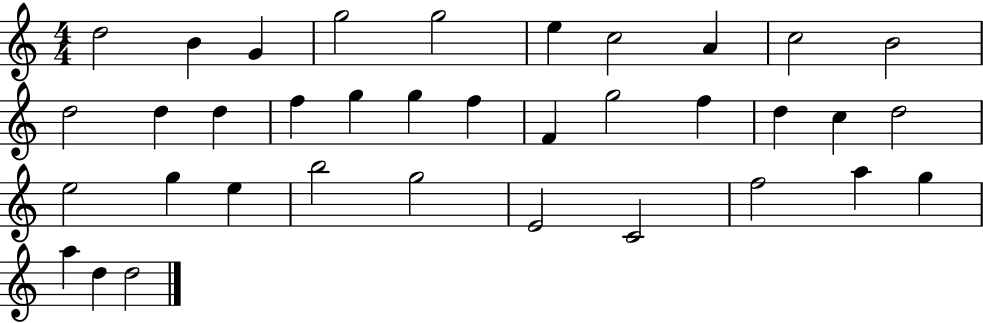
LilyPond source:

{
  \clef treble
  \numericTimeSignature
  \time 4/4
  \key c \major
  d''2 b'4 g'4 | g''2 g''2 | e''4 c''2 a'4 | c''2 b'2 | \break d''2 d''4 d''4 | f''4 g''4 g''4 f''4 | f'4 g''2 f''4 | d''4 c''4 d''2 | \break e''2 g''4 e''4 | b''2 g''2 | e'2 c'2 | f''2 a''4 g''4 | \break a''4 d''4 d''2 | \bar "|."
}